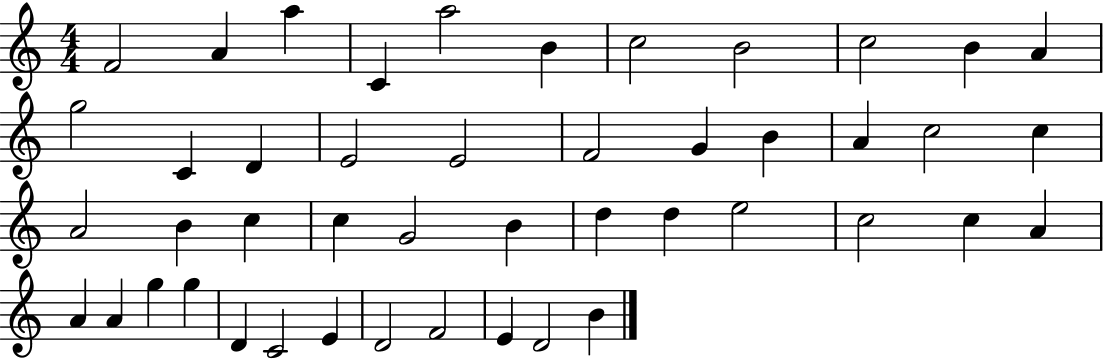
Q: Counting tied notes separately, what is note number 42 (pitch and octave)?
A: D4